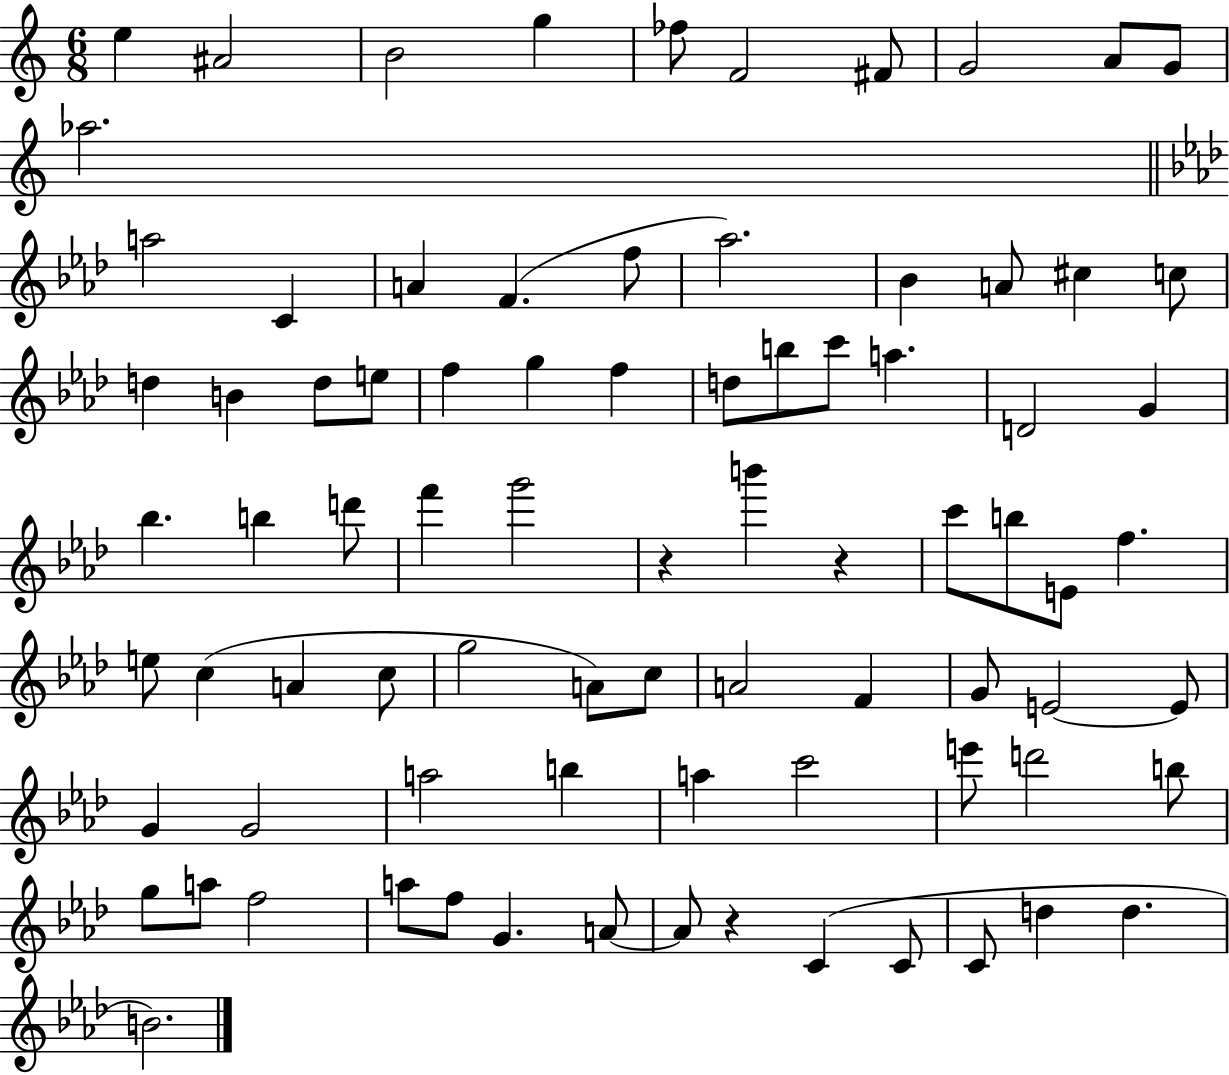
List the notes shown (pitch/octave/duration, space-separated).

E5/q A#4/h B4/h G5/q Fb5/e F4/h F#4/e G4/h A4/e G4/e Ab5/h. A5/h C4/q A4/q F4/q. F5/e Ab5/h. Bb4/q A4/e C#5/q C5/e D5/q B4/q D5/e E5/e F5/q G5/q F5/q D5/e B5/e C6/e A5/q. D4/h G4/q Bb5/q. B5/q D6/e F6/q G6/h R/q B6/q R/q C6/e B5/e E4/e F5/q. E5/e C5/q A4/q C5/e G5/h A4/e C5/e A4/h F4/q G4/e E4/h E4/e G4/q G4/h A5/h B5/q A5/q C6/h E6/e D6/h B5/e G5/e A5/e F5/h A5/e F5/e G4/q. A4/e A4/e R/q C4/q C4/e C4/e D5/q D5/q. B4/h.